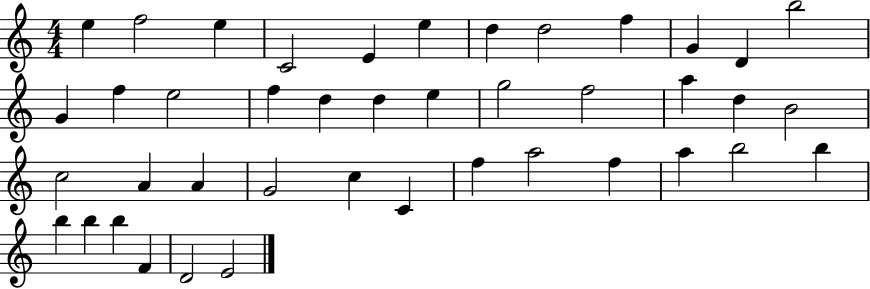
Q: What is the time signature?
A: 4/4